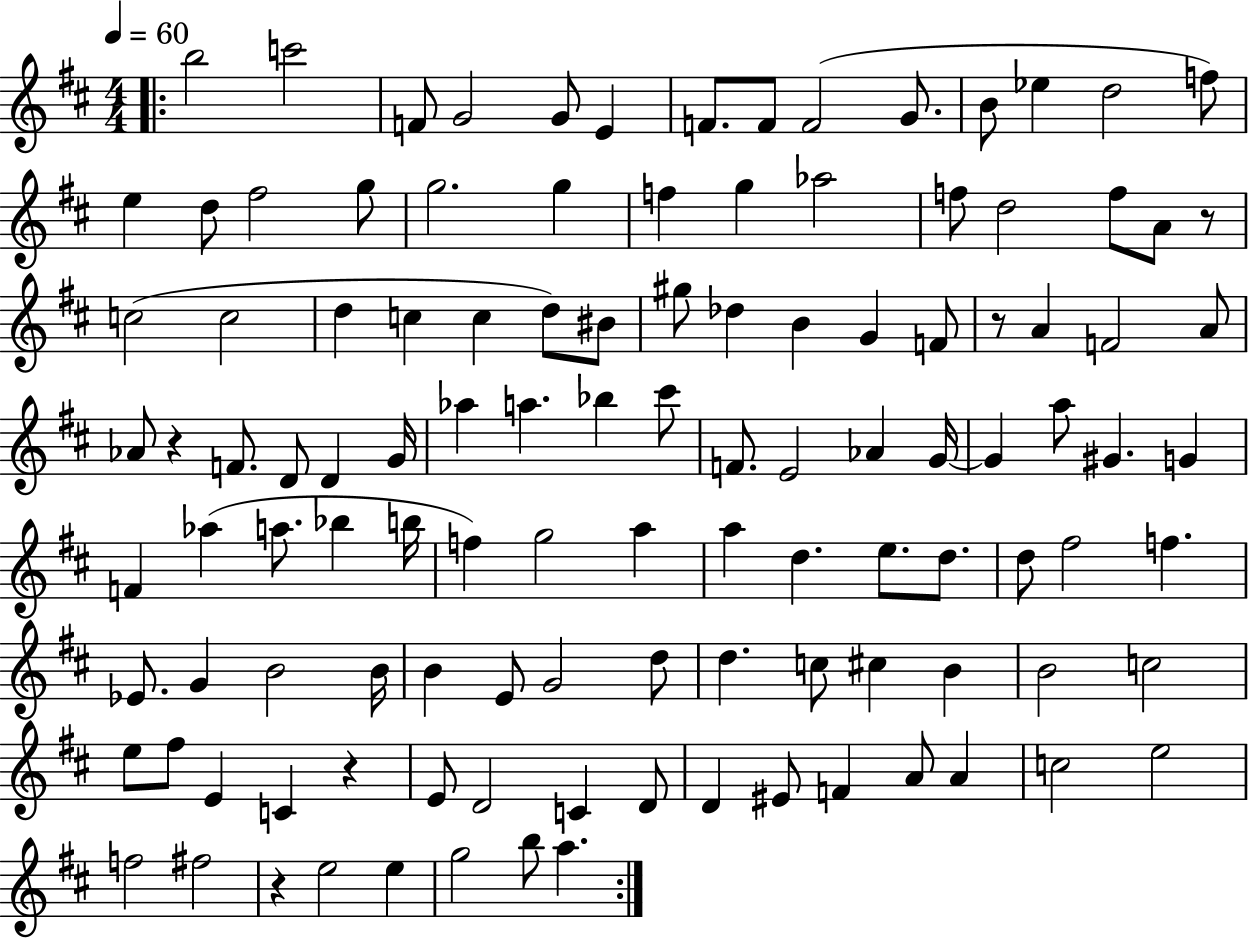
X:1
T:
M:4/4
L:1/8
Q:1/4=60
K:D
|: b4 =c'4 | =F G4 G E2 | =F3/2 =F (=F4 G3/2 | B _e2 d4 =f) |
e2 d f4 g | g6 g2 | =f2 g2 _a4 | =f d4 =f A z |
(=c4 =c4 | d2 =c2 =c2 d) ^B | ^g _d2 B2 =G2 =F | z A2 =F4 A |
_A z2 =F3/2 D D2 G/2 | _a2 =a3 _b2 c' | =F3/2 E4 _A2 G/2- | G2 a ^G3 =G2 |
=F2 (_a2 =a3/2 _b2 =b/2 | =f2) g4 a2 | a2 d3 e3/2 d3/2 | d f4 =f3 |
_E3/2 G2 B4 B/2 | B2 E G4 d | d3 =c ^c2 B2 | B4 =c4 |
e f E2 =C2 z2 | E D4 =C2 D | D2 ^E =F2 A A2 | =c4 e4 |
=f4 ^f4 | z2 e4 e2 | g4 b a3 :|